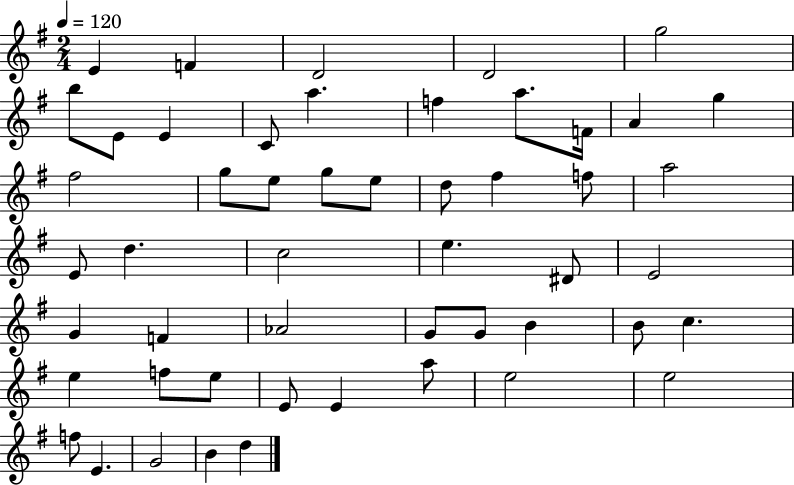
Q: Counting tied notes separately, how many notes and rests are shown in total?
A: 51